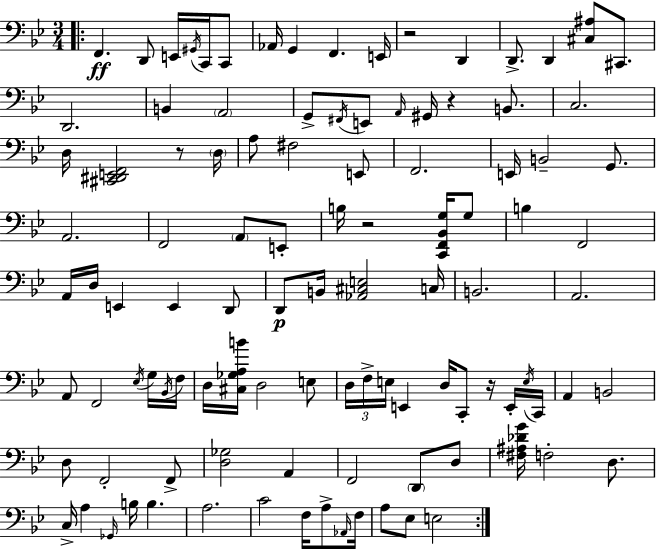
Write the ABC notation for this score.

X:1
T:
M:3/4
L:1/8
K:Gm clef=bass
|: !ff!F,,3 D,, =E,,/2 {/^G,,/2} C,,/2 C,, | _A,,/2 G,,2 F,,3 =E,,/2 | z4 D,,2 | !accent!D,,3/2 D,,2 [^C,^A,] ^C,,3/2 |
D,,6 | =B,,2 A,,4 | !accent!G,, {/^F,,/2} =E,, {A,,/2} ^G,,/2 z2 =B,,3/2 | C,6 |
D,/2 [^C,,^D,,=E,,F,,]4 z =D,/2 | A, ^F,4 =E,, | F,,6 | =E,,/2 !tenuto!=B,,4 G,,3/2 |
A,,6 | F,,4 A,, .=E,, | =B,/2 z4 [C,,F,,_B,,G,]/2 G, | =B,2 F,,4 |
A,,/2 D,/2 =E,,2 =E,,2 D,, | !p!D,, =B,,/2 [_A,,^C,=E,]4 =C,/2 | =B,,6 | A,,6 |
A,, F,,4 {/E,/2} G,/2 {/B,,/2} F,/2 | D,/2 [^C,_G,A,=B]/2 D,4 =E, | (3D,/2 !accent!F,/2 =E,/2 =E,,2 D,/2 .C,, z/2 .=E,,/2 {/=E,/2} C,,/2 | A,,2 =B,,4 |
D, .F,,4 !accent!F,, | [D,_G,]4 A,,2 | F,,4 D,, D, | [^F,^A,_DG]/2 .=F,4 =D,3/2 |
!accent!C,/2 A,2 {_G,,/2} =B,/2 =B,3 | A,6 | C4 F,/2 !accent!A, {_A,,/2} F,/2 | A, E, =E,4 :|